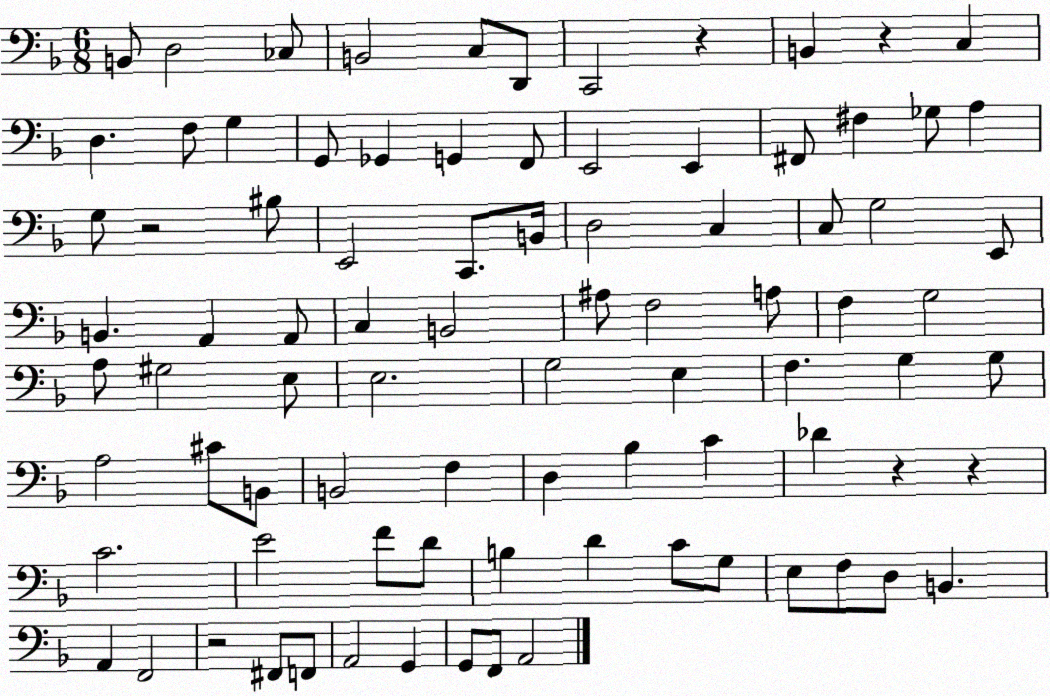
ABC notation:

X:1
T:
M:6/8
L:1/8
K:F clef=bass
=B,, D,4 _C, | =B,,4 C, D,, | C,,4 z2 | =B,,2 z2 C,2 |
D,3 F, G,2 | G,, _G,,2 =G,,2 F,, | E,,4 E,,2 | ^F,, ^F,2 _G, A,2 |
G, z4 ^B, | E,,4 C,,3/2 =B,,/2 | D,4 C,2 | C, G,4 E,, |
=B,,3 A,,2 A,, | C,2 =B,,4 | ^A, F,4 =A, | F,2 G,4 |
A, ^G,4 E, | E,6 | G,4 E,2 | F,3 G,2 G, |
A,4 ^C =B,, | =B,,4 F,2 | D,2 B,2 C2 | _D2 z2 z2 |
C6 | E4 F D | =B,2 D2 C G, | E, F, D, =B,,3 |
A,,2 F,,4 | z4 ^F,, =F,, | A,,4 G,,2 | G,, F,, A,,4 |]